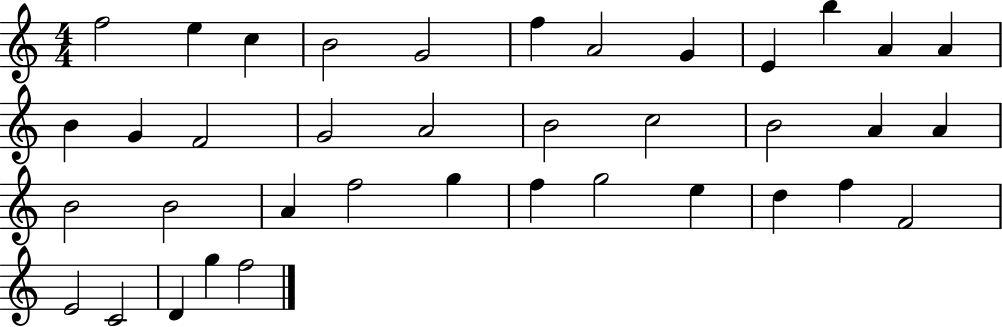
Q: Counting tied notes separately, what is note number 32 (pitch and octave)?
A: F5